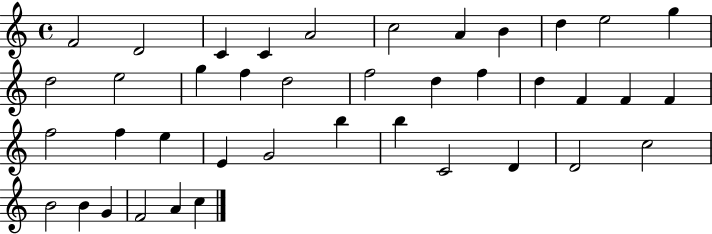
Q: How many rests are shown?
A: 0